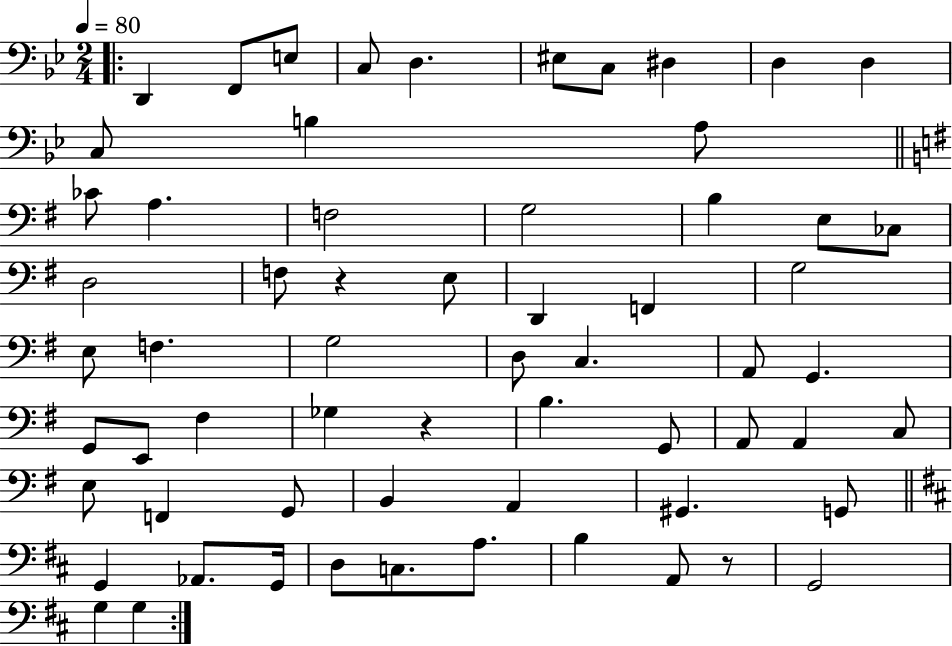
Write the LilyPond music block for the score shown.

{
  \clef bass
  \numericTimeSignature
  \time 2/4
  \key bes \major
  \tempo 4 = 80
  \repeat volta 2 { \bar ".|:" d,4 f,8 e8 | c8 d4. | eis8 c8 dis4 | d4 d4 | \break c8 b4 a8 | \bar "||" \break \key g \major ces'8 a4. | f2 | g2 | b4 e8 ces8 | \break d2 | f8 r4 e8 | d,4 f,4 | g2 | \break e8 f4. | g2 | d8 c4. | a,8 g,4. | \break g,8 e,8 fis4 | ges4 r4 | b4. g,8 | a,8 a,4 c8 | \break e8 f,4 g,8 | b,4 a,4 | gis,4. g,8 | \bar "||" \break \key b \minor g,4 aes,8. g,16 | d8 c8. a8. | b4 a,8 r8 | g,2 | \break g4 g4 | }
}